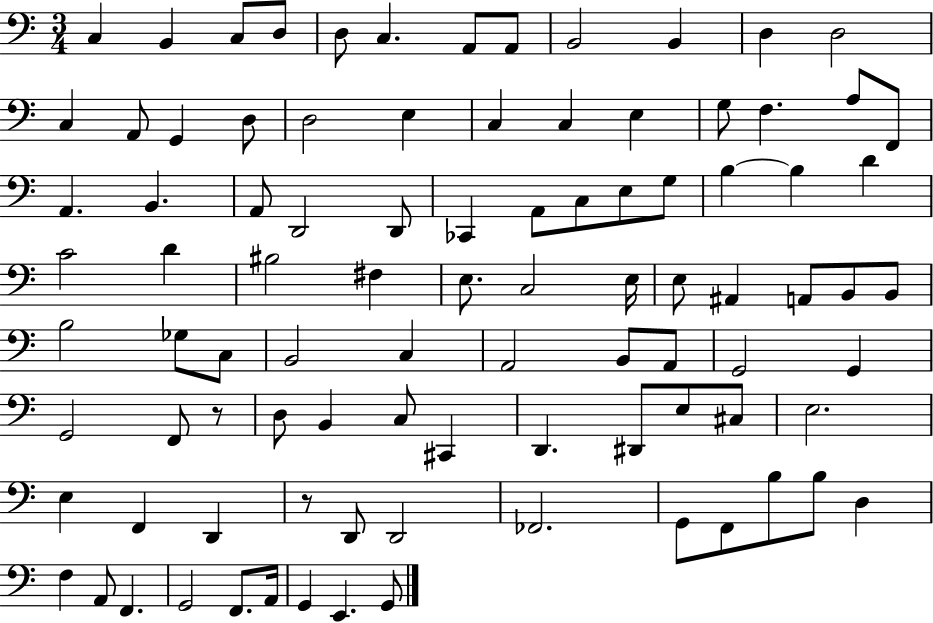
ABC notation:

X:1
T:
M:3/4
L:1/8
K:C clef=bass
C,2 B,,2 C, D, | D, C,3 A,, A,, | B,,4 B,,2 | D,2 D,4 |
C,2 A,, G,,2 D, | D,4 E,2 | C,2 C,2 E,2 | G, F,3 A, F,, |
A,,3 B,,3 | A,, D,,4 D,, | _C,,2 A,, =C, E, G, | B,2- B,2 D2 |
C4 D2 | ^B,4 ^F,2 | E,3/2 C,4 E,/2 | E, ^A,,2 =A,, B,, B,, |
B,4 _G, C, | B,,4 C,2 | A,,4 B,, A,, | G,,4 G,,2 |
G,,4 F,, z | D, B,,2 C, ^C,,2 | D,,3 ^D,, E, ^C, | E,6 |
E,2 F,,2 D,,2 | z D,, D,,4 | _F,,6 | G,, F,, B, B, D,2 |
F,2 A,, F,,3 | G,,4 F,,3/2 A,,/2 | G,,2 E,,3 G,, |]